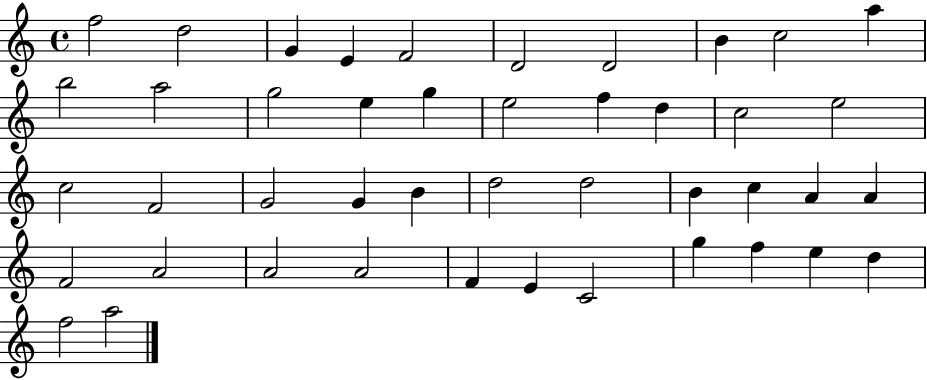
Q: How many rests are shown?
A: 0